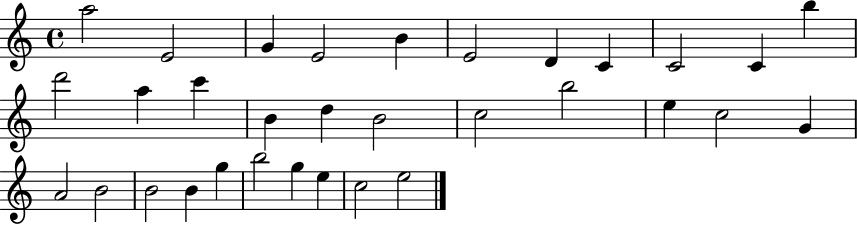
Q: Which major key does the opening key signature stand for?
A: C major